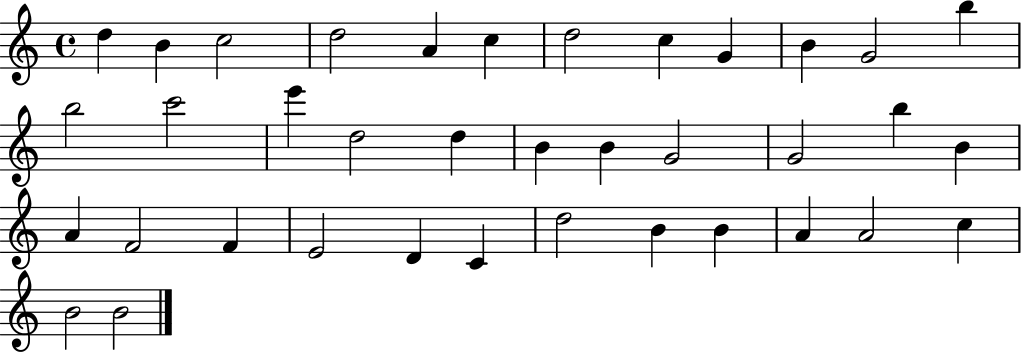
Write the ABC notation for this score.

X:1
T:
M:C
L:1/8
K:C
d2 B2 c4 | d4 A2 c2 | d4 c2 G2 | B2 G4 b2 |
b4 c'4 | e'2 d4 d2 | B2 B2 G4 | G4 b2 B2 |
A2 F4 F2 | E4 D2 C2 | d4 B2 B2 | A2 A4 c2 |
B4 B4 |]